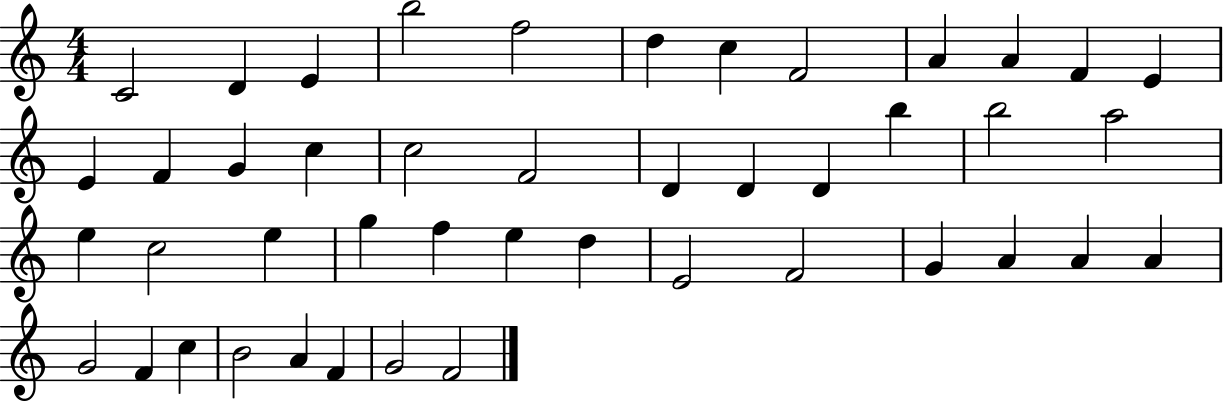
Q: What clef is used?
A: treble